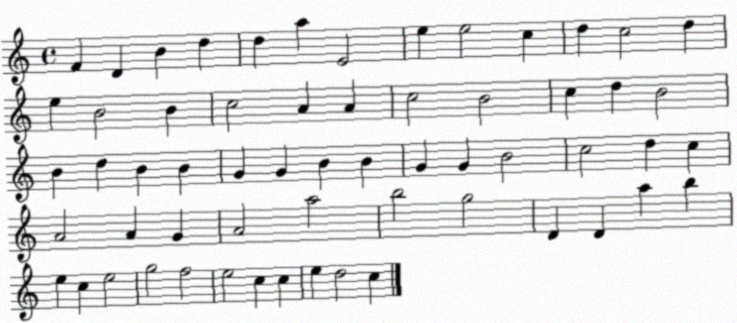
X:1
T:
M:C
L:1/8
K:C
F2 D2 B2 d2 | d2 a2 E4 | e2 e4 c2 | d2 c4 d2 |
e2 B4 B2 | c4 A2 A2 | c4 B4 | c2 d2 B4 |
B2 d2 B2 B2 | G2 G2 B2 B2 | G2 G2 B4 | c4 d2 c2 |
A4 A2 G2 | A4 a4 | b4 g4 | D2 D2 a2 b2 |
e2 c2 e4 | g4 f4 | e4 c2 c2 | e2 d4 c2 |]